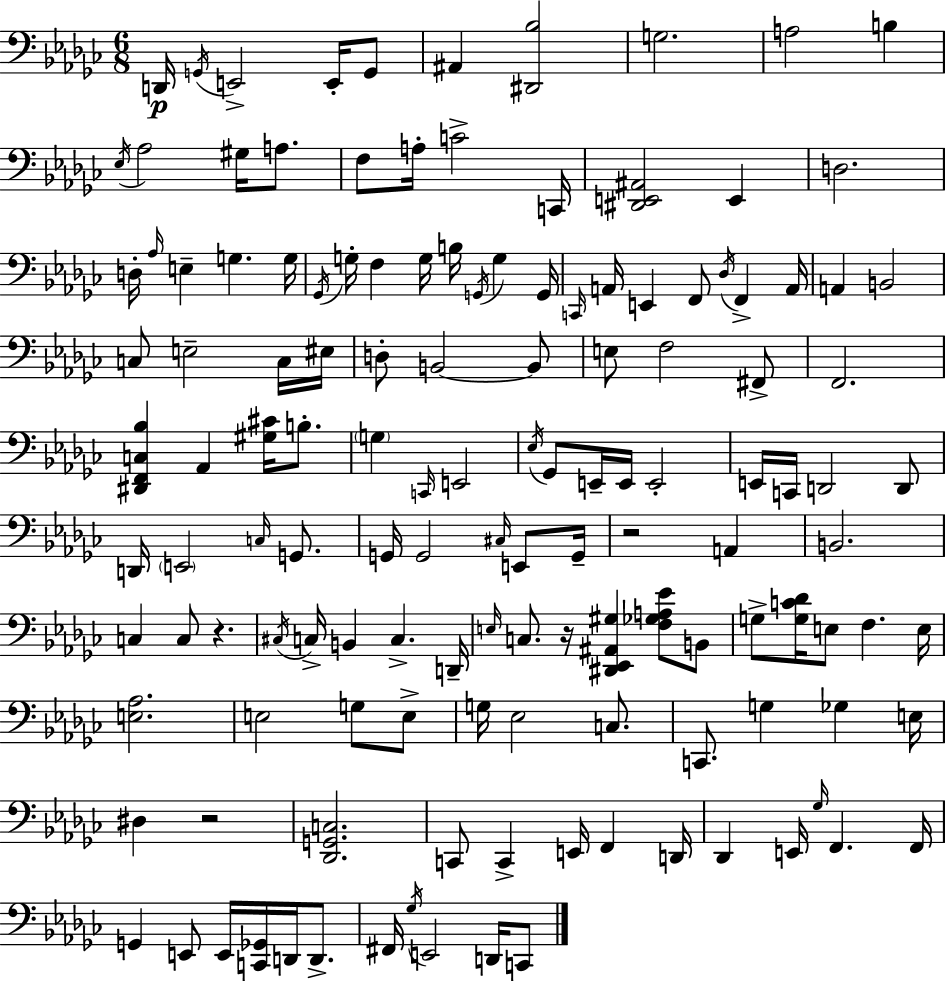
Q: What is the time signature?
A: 6/8